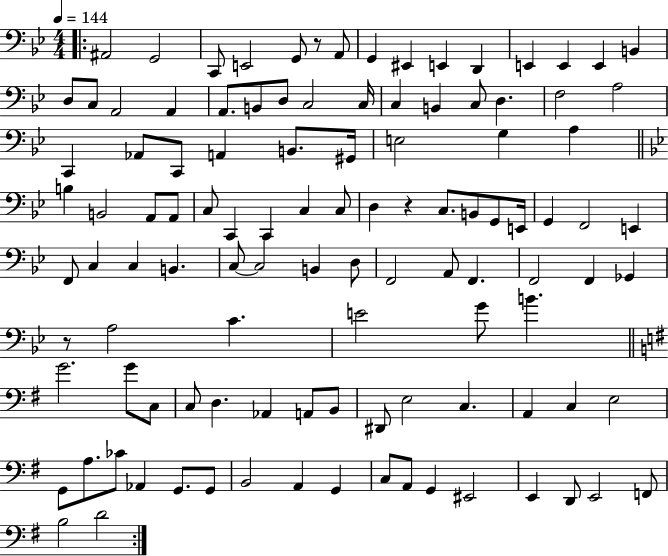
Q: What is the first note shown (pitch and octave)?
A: A#2